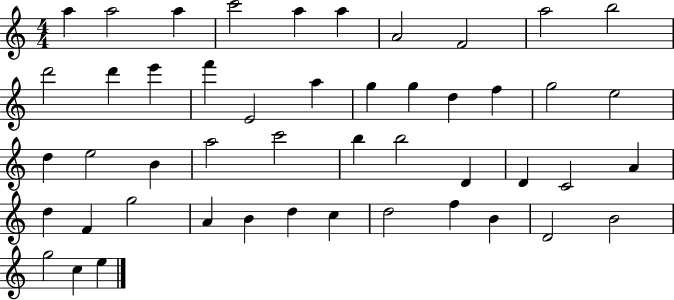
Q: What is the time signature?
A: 4/4